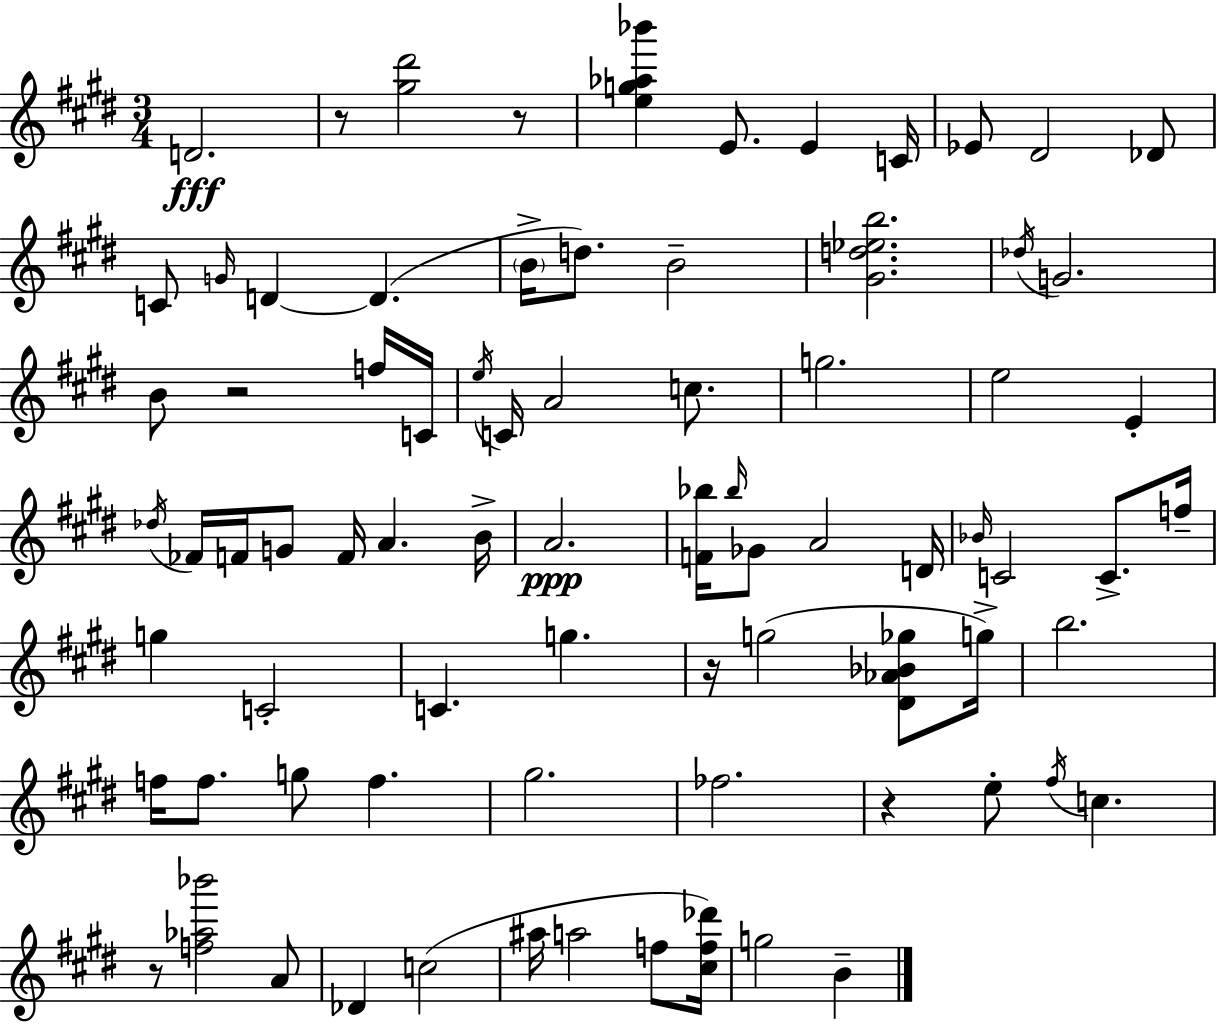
X:1
T:
M:3/4
L:1/8
K:E
!fff!=D6 | z [gd']4 z | [e=g_a_b']2 E3/2 E2 =C/2 | _E D4 _D |
=C {=G/2} =D2- (=D3 | !accent!B/2 =d3/2) !tenuto!B4 | [G=d_eb]6 | {/_d/2} =G6 |
B z4 =f/2 =C/2 | {/e/2} =C/2 A4 =c3/2 | =g6 | e4 .E2 |
{/_d/2} _F/2 =F/2 =G =F/2 A3 !accent!B/2 | !ppp!A6 | [=F_b]/2 {_b/2} _G A4 =D/2 | {_B/2} =C4 !accent!=C3/2 !tenuto!=f/2 |
=g2 .=C4 | =C3 =g3 | z/2 (=g4 [D_A_B_g] !accent!=g/2) | b6 |
=f/2 =f3/2 =g =f3 | g6 | _f6 | z2 .e {/f/2} =c3 |
z [=f_a_b']4 =A | _D2 (=c4 | ^a/2 =a4 =f [c=f_d']/2) | =g4 !tenuto!B2 |]